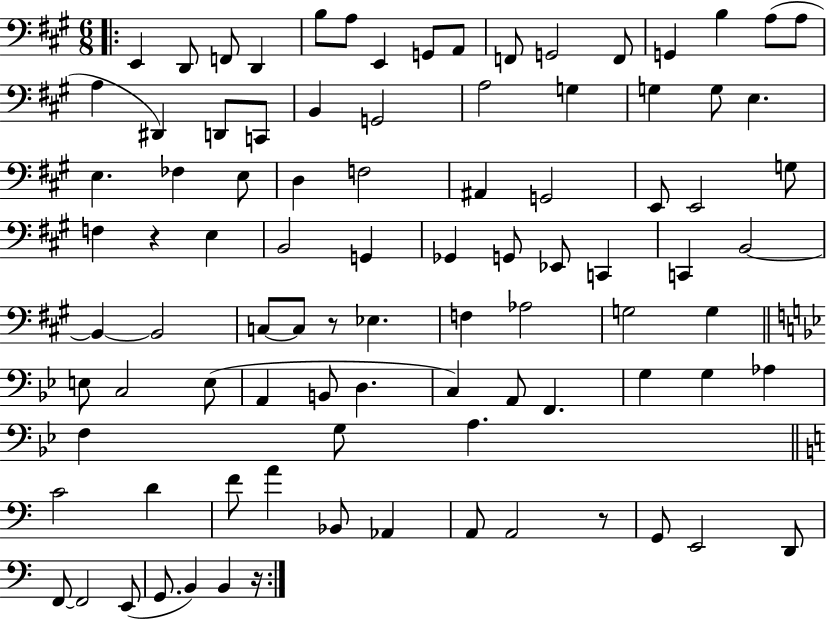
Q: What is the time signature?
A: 6/8